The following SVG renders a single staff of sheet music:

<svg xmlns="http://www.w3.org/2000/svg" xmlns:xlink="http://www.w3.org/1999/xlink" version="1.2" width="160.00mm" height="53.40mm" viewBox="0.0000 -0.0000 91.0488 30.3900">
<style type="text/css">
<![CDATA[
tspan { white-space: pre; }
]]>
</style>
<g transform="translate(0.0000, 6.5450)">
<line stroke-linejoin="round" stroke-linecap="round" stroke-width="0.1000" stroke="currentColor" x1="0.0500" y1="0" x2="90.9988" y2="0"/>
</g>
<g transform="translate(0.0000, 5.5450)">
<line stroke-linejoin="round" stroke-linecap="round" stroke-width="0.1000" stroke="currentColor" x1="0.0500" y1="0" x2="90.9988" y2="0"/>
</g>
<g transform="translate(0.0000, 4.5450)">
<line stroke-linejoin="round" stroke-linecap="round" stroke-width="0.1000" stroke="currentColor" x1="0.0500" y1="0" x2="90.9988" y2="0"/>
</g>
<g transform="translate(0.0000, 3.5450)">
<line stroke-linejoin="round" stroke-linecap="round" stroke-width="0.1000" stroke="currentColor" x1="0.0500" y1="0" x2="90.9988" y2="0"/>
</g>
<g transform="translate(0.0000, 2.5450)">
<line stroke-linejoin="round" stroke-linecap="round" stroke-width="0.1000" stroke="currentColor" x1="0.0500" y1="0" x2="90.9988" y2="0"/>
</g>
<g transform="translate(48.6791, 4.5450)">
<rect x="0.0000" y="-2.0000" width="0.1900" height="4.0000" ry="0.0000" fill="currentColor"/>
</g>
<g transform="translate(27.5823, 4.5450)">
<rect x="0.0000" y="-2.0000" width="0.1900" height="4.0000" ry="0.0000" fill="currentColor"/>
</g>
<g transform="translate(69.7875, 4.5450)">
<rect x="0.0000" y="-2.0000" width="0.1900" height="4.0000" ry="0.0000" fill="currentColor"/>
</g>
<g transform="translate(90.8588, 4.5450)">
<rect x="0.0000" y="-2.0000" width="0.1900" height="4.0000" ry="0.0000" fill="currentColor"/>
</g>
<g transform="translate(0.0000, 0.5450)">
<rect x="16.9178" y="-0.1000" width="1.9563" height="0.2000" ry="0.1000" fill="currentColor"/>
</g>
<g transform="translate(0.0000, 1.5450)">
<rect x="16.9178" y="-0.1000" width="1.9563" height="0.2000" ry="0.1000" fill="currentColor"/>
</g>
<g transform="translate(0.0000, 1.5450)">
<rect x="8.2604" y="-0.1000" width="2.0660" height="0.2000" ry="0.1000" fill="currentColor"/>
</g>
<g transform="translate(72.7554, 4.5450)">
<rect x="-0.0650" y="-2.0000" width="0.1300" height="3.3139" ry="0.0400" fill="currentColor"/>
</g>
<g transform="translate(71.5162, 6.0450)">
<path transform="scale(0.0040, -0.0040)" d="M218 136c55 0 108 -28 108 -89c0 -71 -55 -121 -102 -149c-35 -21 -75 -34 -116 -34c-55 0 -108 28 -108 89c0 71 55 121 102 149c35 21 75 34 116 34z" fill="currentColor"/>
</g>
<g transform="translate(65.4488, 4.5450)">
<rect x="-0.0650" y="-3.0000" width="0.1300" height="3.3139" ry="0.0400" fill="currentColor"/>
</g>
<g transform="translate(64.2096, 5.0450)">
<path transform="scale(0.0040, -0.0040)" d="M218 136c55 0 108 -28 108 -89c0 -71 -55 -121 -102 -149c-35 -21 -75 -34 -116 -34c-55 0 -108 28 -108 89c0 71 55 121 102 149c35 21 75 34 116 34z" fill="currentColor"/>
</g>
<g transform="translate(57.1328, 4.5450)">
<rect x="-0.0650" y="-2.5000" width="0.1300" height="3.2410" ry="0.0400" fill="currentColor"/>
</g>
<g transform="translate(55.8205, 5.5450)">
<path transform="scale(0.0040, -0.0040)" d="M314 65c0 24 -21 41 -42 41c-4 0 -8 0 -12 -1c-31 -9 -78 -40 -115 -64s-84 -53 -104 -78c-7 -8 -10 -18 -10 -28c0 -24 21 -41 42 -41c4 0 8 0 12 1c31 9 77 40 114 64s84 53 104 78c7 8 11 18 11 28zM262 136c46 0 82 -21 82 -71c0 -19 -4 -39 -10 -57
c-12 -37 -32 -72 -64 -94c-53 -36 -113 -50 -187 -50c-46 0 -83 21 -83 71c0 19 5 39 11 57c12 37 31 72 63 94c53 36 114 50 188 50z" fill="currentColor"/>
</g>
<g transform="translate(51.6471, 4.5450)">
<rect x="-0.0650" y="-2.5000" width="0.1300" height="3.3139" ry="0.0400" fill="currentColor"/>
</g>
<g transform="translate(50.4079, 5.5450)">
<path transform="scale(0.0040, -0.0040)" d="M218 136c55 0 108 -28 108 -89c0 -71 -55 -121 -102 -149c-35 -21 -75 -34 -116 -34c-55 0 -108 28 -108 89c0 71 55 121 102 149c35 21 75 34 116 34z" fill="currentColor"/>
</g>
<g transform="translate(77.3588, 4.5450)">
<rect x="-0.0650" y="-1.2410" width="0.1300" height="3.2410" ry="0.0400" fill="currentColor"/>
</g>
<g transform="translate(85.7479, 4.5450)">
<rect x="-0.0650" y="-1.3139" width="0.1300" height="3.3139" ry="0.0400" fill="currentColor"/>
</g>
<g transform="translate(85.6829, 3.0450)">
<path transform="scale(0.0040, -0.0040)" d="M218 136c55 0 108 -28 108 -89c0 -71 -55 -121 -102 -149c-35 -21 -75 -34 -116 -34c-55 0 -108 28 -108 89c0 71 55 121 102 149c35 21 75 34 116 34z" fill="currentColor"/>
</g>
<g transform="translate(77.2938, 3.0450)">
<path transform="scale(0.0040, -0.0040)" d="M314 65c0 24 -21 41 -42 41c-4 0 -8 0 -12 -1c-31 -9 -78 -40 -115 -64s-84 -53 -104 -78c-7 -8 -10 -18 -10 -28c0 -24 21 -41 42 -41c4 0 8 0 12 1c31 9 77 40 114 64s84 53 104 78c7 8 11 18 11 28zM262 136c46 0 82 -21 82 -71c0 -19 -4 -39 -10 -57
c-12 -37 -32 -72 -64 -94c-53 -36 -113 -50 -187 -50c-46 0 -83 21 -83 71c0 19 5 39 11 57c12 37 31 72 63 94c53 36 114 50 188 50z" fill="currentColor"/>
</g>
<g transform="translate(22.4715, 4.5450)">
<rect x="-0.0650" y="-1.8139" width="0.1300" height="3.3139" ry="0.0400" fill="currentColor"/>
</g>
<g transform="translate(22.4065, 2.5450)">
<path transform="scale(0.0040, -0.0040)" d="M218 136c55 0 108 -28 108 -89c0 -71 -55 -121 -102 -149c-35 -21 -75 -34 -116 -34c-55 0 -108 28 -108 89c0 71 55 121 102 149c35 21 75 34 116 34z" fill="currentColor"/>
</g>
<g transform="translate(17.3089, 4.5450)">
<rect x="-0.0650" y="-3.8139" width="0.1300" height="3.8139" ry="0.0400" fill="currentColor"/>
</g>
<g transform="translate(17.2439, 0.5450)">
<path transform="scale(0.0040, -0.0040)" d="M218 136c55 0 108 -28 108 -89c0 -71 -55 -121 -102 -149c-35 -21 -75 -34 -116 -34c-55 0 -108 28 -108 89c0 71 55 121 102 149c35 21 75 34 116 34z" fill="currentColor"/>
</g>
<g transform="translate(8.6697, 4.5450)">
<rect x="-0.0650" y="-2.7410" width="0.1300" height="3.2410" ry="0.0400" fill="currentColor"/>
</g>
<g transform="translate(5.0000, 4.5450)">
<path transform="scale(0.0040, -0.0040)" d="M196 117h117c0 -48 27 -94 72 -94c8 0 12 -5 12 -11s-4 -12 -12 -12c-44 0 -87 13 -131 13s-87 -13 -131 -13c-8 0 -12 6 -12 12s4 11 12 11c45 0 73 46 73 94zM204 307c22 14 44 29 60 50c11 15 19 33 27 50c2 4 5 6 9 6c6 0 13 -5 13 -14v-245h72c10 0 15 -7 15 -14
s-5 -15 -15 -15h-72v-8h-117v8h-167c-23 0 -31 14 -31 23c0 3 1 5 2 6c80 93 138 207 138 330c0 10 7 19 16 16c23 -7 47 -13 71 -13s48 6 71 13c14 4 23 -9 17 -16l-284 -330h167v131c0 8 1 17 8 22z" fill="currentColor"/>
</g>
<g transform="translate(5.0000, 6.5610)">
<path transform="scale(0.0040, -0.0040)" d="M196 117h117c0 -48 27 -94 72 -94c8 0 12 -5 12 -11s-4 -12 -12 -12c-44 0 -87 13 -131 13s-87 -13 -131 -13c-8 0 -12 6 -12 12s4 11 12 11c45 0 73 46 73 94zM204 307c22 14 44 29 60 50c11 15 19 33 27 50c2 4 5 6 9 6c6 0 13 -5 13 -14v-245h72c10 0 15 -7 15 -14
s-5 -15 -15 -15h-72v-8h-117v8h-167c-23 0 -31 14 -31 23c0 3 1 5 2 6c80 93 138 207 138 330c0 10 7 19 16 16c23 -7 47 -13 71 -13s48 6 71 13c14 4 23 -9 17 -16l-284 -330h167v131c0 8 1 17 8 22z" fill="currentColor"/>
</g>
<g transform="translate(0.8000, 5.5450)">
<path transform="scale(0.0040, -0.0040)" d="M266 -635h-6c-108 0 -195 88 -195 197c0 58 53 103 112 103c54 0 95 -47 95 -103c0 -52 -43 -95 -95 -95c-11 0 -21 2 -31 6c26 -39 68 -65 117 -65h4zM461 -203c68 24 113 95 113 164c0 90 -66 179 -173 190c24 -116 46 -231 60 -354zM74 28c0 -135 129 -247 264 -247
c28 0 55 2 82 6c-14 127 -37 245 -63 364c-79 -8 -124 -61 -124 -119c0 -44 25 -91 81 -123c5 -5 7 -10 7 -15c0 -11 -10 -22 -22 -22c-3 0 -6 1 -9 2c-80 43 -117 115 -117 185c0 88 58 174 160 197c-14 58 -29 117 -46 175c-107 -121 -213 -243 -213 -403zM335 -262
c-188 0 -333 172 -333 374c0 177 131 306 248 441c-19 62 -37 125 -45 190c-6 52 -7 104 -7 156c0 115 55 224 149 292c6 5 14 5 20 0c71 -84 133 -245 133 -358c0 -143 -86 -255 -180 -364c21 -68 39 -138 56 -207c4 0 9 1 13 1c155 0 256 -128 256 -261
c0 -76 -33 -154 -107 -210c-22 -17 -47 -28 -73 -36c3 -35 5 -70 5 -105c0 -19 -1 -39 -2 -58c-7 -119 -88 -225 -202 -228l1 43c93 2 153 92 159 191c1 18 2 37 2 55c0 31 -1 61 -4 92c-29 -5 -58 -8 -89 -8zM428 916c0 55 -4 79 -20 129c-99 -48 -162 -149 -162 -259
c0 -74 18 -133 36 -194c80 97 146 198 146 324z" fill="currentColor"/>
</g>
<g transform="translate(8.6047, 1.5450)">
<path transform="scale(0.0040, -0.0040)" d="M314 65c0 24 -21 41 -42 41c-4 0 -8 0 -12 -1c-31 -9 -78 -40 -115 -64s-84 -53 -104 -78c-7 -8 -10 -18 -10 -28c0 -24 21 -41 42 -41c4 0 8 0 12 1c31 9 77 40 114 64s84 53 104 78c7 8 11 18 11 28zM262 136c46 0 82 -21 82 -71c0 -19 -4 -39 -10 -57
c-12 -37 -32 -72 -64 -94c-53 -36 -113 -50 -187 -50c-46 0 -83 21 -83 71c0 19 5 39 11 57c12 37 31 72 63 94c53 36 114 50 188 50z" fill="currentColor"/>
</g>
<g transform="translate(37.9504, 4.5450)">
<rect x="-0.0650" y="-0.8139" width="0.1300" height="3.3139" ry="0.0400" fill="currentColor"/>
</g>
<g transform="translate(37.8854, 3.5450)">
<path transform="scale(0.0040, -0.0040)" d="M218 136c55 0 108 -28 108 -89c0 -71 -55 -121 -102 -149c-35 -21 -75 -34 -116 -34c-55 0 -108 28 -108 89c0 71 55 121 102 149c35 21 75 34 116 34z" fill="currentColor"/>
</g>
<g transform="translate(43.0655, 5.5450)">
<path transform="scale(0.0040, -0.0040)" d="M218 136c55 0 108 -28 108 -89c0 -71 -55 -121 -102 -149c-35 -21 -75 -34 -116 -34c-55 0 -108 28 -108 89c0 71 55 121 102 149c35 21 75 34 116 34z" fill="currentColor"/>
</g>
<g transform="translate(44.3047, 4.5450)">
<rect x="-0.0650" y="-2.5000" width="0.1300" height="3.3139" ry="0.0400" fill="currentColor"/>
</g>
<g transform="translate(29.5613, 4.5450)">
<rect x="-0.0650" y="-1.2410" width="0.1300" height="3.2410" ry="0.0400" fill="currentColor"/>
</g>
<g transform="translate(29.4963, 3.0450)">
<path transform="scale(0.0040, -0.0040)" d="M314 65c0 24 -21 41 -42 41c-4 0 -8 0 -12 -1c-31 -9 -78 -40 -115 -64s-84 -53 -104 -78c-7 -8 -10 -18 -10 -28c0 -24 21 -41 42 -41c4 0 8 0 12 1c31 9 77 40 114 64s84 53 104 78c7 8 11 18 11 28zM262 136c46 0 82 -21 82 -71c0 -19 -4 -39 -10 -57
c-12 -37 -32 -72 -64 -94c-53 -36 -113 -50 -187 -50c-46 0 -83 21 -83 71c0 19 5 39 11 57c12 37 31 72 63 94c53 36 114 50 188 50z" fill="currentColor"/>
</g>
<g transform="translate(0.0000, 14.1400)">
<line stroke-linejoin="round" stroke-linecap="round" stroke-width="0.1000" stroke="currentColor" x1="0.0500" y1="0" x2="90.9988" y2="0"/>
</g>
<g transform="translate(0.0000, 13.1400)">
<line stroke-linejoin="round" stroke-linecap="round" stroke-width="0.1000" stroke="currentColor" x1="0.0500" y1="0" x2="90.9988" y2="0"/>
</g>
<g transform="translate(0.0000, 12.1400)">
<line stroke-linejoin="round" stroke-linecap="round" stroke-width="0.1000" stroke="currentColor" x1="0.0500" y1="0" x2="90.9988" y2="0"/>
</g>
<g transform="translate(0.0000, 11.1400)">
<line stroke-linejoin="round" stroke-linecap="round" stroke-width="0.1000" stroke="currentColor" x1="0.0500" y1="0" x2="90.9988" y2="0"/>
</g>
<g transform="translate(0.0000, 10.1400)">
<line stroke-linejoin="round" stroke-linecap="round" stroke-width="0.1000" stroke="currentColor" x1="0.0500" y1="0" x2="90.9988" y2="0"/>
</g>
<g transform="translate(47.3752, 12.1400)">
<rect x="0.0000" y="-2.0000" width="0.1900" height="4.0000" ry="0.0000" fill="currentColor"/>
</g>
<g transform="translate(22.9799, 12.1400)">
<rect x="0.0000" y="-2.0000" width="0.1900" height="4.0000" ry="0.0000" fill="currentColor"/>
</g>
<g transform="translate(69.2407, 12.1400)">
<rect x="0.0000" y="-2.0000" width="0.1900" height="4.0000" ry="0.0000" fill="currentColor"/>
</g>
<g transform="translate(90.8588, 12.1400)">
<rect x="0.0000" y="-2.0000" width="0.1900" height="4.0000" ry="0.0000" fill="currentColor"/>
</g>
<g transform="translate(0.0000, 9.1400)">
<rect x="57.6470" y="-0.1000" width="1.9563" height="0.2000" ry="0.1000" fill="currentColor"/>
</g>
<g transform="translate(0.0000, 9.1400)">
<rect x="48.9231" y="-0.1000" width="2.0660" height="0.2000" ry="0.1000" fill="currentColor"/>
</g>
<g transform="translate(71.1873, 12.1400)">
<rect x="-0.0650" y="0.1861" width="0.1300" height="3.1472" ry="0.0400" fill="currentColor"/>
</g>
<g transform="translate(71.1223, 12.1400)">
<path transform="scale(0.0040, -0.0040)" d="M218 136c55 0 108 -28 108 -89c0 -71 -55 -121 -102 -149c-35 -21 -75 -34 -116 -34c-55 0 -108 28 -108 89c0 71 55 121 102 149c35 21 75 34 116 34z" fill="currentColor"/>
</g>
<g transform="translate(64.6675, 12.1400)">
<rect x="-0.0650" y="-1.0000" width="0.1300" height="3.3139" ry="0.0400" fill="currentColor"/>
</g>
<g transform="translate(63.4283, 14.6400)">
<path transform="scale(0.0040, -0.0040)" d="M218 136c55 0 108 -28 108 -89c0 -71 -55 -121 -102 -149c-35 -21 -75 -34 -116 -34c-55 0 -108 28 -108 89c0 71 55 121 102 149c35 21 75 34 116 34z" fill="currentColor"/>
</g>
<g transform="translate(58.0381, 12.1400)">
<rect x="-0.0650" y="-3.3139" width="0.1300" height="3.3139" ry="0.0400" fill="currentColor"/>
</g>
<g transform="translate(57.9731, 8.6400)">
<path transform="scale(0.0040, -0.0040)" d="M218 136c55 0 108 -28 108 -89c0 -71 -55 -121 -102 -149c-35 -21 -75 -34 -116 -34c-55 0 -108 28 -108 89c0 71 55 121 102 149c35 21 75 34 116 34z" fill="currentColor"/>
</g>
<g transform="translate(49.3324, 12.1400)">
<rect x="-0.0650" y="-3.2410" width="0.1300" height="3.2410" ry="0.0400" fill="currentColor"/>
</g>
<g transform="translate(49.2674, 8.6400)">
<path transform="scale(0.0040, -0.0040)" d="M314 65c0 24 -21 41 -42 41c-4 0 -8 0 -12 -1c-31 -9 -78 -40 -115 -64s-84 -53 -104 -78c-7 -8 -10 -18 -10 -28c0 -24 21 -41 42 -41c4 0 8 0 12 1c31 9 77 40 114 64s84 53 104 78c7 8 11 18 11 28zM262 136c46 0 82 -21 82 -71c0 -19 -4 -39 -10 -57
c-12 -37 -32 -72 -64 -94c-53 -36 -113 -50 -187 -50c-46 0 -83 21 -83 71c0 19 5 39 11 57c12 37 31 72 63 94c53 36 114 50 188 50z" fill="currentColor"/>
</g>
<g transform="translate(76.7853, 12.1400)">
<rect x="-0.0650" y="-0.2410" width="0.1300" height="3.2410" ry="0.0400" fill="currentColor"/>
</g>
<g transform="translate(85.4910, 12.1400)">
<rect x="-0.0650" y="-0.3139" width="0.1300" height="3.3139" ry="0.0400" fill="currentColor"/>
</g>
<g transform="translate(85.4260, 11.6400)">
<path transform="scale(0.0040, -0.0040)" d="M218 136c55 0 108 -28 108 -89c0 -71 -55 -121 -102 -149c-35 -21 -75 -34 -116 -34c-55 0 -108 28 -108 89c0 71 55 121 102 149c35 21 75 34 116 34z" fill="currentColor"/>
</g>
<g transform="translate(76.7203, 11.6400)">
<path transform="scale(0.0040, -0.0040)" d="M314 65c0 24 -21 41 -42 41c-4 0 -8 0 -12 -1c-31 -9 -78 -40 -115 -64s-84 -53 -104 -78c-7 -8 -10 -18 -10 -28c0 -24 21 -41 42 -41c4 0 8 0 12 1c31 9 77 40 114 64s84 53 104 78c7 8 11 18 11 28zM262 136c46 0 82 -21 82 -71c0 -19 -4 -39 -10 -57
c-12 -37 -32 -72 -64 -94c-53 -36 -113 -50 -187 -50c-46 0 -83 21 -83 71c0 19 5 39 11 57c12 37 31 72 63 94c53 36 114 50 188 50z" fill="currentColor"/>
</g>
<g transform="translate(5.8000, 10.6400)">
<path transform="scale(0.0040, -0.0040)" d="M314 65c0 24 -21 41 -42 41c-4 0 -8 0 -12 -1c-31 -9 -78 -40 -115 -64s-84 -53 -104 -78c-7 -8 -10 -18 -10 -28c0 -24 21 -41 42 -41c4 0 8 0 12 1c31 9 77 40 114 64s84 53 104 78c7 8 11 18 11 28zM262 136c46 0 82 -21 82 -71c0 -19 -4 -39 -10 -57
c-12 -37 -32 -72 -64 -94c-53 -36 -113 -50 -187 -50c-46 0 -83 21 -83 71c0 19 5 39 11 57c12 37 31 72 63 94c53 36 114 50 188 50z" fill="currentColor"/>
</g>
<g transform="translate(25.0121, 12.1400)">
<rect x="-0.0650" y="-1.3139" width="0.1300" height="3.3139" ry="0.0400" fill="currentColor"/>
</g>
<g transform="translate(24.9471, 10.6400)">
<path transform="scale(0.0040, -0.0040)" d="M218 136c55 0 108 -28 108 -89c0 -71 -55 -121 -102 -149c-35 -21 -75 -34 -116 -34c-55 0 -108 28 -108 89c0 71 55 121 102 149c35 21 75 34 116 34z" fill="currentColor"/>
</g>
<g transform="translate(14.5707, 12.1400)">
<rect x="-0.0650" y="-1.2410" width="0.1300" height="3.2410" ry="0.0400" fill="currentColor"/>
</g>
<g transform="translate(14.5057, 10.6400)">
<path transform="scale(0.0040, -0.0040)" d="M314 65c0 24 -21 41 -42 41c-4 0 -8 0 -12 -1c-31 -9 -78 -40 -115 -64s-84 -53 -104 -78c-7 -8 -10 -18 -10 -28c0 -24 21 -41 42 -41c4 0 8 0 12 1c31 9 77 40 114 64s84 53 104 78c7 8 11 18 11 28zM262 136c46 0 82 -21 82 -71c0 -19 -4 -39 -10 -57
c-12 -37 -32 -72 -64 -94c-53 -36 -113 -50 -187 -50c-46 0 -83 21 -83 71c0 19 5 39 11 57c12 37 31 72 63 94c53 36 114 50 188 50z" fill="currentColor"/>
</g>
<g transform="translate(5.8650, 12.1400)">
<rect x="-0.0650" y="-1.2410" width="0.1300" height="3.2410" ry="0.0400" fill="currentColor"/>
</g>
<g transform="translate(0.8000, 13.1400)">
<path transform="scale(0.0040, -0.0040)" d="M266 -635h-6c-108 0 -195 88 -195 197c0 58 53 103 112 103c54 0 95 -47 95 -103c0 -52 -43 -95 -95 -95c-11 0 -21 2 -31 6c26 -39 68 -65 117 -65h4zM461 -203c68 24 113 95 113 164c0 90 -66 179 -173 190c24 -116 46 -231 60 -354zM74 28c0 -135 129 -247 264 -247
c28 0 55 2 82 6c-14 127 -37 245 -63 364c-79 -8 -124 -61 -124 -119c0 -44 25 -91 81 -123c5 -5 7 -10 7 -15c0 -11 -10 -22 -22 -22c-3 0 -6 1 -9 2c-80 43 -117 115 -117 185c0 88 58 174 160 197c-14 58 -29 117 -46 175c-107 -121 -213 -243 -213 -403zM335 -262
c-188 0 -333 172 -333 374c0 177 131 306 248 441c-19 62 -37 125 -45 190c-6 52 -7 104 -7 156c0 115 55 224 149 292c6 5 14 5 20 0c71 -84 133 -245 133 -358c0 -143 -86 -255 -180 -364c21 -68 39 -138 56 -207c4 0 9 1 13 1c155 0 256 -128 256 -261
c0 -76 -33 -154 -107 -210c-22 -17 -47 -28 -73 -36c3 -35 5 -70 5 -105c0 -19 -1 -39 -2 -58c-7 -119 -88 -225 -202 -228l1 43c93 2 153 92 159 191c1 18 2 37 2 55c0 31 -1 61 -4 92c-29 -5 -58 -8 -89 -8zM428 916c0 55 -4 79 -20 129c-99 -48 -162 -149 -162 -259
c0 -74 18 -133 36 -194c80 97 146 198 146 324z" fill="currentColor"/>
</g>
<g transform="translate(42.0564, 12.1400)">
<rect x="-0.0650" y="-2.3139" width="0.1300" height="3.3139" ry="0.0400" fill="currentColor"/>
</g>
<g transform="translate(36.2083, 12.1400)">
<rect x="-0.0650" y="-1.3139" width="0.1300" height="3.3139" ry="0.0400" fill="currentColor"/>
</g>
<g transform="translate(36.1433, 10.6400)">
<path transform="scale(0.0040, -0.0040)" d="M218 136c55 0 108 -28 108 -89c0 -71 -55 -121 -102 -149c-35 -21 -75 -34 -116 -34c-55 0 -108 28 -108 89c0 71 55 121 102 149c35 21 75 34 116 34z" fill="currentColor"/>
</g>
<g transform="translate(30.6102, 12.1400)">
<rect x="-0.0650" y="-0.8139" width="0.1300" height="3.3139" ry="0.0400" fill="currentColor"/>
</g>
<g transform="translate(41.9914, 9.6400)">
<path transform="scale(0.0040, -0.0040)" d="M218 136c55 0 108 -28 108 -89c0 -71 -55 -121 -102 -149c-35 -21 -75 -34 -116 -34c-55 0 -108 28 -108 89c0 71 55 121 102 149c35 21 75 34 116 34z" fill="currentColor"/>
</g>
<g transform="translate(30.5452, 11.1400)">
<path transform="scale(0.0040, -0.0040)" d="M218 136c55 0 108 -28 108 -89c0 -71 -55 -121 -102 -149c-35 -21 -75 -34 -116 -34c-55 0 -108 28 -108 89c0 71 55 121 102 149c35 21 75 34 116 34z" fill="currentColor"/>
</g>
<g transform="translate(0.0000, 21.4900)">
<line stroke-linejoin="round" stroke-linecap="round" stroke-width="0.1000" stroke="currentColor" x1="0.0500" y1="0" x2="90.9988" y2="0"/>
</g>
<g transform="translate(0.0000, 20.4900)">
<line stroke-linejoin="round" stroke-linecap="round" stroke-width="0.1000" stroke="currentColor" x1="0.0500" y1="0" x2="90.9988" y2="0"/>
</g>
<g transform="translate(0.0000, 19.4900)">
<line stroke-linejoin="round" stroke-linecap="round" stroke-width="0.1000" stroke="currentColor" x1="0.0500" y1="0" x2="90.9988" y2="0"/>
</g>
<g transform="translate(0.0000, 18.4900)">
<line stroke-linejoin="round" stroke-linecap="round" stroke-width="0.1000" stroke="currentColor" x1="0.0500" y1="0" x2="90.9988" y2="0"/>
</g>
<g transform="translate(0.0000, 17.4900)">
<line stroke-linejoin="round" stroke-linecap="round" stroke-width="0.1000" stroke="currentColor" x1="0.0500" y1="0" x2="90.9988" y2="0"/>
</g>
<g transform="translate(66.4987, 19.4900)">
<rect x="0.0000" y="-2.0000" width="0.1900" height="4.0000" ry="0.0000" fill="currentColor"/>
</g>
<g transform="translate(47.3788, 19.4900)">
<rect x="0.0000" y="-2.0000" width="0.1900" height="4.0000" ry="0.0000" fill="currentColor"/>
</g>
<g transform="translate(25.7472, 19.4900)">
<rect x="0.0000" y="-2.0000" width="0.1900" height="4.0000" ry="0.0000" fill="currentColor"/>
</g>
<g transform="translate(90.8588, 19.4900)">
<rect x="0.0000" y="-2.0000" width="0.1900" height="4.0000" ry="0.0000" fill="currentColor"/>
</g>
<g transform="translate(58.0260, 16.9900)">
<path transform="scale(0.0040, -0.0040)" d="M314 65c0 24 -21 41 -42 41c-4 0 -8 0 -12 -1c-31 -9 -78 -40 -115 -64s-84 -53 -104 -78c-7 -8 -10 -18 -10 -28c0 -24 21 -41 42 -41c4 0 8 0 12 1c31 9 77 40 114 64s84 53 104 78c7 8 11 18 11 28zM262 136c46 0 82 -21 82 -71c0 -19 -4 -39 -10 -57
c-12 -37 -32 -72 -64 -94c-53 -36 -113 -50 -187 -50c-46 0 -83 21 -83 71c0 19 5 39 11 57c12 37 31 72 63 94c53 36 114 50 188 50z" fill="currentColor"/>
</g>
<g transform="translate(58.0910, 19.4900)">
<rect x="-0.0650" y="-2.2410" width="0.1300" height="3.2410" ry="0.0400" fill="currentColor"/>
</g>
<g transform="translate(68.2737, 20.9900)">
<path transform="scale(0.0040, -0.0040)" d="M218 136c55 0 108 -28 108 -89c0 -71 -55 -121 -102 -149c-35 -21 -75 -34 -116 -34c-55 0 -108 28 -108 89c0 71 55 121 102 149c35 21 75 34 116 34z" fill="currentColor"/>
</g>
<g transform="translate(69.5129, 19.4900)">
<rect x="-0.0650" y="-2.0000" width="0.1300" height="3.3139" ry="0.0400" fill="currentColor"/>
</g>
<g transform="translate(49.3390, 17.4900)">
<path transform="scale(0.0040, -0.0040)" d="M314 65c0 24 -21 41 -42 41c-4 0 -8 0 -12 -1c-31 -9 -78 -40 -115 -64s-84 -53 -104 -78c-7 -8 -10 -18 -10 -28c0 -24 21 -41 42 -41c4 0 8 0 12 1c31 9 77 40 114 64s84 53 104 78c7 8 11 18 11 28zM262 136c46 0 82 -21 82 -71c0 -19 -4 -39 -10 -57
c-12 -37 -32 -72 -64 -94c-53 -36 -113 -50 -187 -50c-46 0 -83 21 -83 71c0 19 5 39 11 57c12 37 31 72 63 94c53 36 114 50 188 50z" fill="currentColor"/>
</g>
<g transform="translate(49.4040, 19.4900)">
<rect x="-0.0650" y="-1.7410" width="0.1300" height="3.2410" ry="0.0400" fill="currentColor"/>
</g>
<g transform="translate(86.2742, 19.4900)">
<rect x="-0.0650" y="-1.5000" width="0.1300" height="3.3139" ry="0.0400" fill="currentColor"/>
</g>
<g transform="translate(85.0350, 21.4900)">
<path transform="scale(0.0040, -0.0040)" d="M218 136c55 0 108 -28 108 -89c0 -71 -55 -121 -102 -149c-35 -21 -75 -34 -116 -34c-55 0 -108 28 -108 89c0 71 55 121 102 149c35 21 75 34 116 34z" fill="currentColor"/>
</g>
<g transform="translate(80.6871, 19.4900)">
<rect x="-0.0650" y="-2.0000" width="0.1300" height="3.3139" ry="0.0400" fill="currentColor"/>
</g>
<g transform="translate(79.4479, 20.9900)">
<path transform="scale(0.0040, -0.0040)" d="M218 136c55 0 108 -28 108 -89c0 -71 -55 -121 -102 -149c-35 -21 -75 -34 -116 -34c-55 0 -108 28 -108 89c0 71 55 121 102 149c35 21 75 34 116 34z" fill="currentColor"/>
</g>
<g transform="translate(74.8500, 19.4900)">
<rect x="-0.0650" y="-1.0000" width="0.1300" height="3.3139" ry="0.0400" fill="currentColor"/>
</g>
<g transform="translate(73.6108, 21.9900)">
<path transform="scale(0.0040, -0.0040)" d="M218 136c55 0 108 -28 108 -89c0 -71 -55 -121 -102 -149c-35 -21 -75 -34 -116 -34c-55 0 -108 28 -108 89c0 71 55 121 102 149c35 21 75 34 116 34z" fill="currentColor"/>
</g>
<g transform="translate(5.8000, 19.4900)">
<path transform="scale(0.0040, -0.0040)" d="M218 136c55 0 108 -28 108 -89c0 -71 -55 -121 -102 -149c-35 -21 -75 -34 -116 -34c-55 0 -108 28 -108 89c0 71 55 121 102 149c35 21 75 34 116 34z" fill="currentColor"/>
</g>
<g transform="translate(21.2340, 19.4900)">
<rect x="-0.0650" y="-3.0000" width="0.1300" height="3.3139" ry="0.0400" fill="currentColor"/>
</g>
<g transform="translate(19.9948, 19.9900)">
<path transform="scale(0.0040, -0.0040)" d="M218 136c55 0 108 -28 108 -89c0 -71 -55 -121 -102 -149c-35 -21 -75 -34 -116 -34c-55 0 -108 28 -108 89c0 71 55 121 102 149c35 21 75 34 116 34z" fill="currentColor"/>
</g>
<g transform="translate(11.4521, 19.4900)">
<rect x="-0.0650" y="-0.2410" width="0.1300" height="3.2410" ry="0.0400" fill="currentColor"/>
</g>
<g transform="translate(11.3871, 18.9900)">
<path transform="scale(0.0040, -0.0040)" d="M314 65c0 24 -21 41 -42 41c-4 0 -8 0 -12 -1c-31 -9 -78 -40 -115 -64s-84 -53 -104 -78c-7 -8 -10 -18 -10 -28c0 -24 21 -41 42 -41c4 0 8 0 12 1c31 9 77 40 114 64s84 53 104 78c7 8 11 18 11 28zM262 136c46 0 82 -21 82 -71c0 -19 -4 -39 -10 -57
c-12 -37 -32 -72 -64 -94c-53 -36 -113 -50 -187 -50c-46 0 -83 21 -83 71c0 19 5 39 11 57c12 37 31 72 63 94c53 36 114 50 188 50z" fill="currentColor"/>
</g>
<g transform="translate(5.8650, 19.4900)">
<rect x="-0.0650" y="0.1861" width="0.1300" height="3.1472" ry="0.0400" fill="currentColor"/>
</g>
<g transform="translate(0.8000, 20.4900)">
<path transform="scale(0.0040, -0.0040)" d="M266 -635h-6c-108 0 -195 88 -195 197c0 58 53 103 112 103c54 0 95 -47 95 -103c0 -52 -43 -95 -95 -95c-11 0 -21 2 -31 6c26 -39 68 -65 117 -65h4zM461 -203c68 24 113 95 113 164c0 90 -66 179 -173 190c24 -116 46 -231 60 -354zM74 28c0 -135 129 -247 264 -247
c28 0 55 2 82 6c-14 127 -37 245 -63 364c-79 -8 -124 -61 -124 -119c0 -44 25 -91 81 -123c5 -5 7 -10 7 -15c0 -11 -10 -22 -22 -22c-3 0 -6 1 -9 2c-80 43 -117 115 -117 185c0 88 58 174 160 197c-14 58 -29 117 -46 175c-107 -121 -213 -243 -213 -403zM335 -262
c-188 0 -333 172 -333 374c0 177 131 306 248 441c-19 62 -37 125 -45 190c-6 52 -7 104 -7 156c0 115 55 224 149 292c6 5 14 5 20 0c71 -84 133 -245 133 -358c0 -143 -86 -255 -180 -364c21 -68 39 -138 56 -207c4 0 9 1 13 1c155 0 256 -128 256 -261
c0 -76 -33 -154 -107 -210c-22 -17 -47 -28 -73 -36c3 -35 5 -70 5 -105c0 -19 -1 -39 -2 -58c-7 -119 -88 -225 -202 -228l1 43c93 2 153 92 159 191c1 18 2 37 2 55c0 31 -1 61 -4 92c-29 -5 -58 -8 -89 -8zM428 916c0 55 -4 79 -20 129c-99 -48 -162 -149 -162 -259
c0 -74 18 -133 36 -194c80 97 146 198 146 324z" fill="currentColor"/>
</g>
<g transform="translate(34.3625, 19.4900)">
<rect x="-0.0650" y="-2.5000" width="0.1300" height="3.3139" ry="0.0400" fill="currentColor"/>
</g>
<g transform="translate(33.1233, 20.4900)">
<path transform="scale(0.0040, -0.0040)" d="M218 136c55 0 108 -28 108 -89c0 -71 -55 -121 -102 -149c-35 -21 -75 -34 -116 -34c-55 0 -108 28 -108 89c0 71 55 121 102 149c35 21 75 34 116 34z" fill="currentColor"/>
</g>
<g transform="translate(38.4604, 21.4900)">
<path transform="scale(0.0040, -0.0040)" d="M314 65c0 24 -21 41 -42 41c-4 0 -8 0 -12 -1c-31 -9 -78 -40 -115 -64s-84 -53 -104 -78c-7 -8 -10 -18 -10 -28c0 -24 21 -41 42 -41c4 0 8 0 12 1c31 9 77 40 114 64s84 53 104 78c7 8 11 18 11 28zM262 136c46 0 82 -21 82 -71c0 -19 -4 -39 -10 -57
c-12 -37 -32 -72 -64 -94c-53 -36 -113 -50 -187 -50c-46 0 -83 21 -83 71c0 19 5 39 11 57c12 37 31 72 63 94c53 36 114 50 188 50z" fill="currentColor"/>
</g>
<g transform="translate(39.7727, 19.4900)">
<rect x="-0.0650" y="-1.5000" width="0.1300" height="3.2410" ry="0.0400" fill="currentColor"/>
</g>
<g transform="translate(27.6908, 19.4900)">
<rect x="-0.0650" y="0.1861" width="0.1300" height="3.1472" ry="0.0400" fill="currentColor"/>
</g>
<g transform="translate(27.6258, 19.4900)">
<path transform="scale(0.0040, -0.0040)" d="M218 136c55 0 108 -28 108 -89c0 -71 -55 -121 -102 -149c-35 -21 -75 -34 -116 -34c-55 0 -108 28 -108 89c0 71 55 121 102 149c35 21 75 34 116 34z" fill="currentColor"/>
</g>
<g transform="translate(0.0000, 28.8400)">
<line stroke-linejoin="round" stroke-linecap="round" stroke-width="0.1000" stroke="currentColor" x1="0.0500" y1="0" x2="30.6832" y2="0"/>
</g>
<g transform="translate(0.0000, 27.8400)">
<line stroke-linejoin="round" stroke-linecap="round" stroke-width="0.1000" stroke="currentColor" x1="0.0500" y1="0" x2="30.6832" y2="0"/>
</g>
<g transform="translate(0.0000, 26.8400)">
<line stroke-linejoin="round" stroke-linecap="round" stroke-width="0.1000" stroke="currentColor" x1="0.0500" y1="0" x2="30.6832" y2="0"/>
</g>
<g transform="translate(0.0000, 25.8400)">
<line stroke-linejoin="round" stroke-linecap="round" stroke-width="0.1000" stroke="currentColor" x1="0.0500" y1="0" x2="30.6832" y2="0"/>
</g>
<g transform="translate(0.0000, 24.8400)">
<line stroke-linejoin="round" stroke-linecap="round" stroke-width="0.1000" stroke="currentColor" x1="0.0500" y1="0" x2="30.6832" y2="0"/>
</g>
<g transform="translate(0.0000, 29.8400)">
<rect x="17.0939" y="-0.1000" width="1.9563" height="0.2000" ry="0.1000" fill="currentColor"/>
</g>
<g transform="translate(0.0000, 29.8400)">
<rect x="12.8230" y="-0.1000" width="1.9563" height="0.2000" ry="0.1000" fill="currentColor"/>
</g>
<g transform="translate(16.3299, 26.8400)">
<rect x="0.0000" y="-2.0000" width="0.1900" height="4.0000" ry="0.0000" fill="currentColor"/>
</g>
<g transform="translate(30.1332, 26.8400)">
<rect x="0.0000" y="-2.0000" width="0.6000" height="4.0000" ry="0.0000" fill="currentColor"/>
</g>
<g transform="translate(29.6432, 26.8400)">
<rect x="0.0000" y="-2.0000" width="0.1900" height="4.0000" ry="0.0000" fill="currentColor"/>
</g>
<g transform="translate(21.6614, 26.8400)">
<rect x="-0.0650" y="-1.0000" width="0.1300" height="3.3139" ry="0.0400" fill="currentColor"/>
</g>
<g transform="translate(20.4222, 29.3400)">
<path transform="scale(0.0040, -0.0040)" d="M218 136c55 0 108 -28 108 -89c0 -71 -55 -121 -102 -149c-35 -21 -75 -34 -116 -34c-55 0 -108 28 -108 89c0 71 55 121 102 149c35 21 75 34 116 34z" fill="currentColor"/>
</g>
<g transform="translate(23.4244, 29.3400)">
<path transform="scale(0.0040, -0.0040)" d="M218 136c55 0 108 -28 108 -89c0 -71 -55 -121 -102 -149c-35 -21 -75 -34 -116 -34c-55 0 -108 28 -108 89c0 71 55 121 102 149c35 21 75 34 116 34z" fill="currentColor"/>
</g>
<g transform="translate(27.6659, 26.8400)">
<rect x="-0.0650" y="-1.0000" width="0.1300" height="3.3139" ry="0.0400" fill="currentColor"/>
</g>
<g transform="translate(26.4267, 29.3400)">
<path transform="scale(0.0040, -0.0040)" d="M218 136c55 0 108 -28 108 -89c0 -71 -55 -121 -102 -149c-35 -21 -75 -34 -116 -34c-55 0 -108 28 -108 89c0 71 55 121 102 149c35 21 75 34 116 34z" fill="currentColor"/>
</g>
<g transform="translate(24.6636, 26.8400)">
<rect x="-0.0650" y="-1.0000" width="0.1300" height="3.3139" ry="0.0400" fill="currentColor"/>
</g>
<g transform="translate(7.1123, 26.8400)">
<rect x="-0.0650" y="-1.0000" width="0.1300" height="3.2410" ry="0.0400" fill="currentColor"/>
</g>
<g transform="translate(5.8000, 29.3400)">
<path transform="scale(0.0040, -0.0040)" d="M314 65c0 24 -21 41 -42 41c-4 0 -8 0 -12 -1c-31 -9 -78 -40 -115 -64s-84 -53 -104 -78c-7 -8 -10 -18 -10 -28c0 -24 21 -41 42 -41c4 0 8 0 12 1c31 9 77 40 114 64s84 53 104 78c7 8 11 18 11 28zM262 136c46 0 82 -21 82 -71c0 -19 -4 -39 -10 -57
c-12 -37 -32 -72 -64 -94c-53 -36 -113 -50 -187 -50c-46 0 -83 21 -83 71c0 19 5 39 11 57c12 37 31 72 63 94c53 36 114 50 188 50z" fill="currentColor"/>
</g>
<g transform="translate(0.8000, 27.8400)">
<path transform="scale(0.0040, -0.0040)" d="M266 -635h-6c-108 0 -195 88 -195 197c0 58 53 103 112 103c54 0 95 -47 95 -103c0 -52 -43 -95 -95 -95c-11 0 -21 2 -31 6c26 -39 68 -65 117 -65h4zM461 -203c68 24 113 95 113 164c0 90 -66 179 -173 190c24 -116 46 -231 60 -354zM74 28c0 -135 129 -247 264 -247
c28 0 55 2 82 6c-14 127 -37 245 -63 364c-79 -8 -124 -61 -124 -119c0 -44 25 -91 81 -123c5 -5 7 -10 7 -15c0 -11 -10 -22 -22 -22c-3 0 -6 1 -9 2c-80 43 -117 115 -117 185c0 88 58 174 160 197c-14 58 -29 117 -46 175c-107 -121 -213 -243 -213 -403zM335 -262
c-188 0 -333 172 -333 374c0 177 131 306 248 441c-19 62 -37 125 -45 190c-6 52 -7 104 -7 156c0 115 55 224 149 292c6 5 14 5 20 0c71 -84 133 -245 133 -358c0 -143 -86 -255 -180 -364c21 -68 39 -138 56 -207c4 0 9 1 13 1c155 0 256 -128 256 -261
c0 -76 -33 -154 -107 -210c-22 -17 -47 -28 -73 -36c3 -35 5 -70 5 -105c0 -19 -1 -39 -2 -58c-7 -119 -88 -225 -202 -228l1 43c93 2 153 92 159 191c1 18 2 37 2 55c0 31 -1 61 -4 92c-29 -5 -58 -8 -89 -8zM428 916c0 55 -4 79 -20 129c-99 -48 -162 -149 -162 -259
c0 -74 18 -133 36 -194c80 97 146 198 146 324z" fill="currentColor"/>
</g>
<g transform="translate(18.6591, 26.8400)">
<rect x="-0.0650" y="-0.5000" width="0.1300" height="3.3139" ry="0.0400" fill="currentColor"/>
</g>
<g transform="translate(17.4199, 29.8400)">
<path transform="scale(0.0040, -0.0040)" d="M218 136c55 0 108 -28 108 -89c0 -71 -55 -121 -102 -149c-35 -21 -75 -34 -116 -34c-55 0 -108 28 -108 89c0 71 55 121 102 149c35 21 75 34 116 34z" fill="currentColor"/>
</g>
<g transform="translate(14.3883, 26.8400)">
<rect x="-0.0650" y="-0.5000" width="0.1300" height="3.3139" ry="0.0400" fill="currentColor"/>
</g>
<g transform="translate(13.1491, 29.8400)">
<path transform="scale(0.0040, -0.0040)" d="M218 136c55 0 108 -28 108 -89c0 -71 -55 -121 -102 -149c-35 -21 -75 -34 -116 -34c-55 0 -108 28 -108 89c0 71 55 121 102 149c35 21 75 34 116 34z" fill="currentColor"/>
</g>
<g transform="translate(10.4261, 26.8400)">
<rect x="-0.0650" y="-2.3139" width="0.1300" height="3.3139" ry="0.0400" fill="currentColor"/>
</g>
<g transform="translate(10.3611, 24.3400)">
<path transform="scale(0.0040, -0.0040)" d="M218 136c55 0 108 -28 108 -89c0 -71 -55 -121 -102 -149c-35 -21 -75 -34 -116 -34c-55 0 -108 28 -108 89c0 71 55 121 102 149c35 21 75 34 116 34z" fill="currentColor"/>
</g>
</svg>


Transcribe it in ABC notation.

X:1
T:
M:4/4
L:1/8
K:C
a4 c'2 f2 | e4 d2 G2 | G2 G4 A2 | F2 e4 e2 |
e4 e4 | e2 d2 e2 g2 | b4 b2 D2 | B2 c4 c2 |
B2 c4 A2 | B2 G2 E4 | f4 g4 | F2 D2 F2 E2 |
D4 g2 C2 | C2 D2 D2 D2 |]